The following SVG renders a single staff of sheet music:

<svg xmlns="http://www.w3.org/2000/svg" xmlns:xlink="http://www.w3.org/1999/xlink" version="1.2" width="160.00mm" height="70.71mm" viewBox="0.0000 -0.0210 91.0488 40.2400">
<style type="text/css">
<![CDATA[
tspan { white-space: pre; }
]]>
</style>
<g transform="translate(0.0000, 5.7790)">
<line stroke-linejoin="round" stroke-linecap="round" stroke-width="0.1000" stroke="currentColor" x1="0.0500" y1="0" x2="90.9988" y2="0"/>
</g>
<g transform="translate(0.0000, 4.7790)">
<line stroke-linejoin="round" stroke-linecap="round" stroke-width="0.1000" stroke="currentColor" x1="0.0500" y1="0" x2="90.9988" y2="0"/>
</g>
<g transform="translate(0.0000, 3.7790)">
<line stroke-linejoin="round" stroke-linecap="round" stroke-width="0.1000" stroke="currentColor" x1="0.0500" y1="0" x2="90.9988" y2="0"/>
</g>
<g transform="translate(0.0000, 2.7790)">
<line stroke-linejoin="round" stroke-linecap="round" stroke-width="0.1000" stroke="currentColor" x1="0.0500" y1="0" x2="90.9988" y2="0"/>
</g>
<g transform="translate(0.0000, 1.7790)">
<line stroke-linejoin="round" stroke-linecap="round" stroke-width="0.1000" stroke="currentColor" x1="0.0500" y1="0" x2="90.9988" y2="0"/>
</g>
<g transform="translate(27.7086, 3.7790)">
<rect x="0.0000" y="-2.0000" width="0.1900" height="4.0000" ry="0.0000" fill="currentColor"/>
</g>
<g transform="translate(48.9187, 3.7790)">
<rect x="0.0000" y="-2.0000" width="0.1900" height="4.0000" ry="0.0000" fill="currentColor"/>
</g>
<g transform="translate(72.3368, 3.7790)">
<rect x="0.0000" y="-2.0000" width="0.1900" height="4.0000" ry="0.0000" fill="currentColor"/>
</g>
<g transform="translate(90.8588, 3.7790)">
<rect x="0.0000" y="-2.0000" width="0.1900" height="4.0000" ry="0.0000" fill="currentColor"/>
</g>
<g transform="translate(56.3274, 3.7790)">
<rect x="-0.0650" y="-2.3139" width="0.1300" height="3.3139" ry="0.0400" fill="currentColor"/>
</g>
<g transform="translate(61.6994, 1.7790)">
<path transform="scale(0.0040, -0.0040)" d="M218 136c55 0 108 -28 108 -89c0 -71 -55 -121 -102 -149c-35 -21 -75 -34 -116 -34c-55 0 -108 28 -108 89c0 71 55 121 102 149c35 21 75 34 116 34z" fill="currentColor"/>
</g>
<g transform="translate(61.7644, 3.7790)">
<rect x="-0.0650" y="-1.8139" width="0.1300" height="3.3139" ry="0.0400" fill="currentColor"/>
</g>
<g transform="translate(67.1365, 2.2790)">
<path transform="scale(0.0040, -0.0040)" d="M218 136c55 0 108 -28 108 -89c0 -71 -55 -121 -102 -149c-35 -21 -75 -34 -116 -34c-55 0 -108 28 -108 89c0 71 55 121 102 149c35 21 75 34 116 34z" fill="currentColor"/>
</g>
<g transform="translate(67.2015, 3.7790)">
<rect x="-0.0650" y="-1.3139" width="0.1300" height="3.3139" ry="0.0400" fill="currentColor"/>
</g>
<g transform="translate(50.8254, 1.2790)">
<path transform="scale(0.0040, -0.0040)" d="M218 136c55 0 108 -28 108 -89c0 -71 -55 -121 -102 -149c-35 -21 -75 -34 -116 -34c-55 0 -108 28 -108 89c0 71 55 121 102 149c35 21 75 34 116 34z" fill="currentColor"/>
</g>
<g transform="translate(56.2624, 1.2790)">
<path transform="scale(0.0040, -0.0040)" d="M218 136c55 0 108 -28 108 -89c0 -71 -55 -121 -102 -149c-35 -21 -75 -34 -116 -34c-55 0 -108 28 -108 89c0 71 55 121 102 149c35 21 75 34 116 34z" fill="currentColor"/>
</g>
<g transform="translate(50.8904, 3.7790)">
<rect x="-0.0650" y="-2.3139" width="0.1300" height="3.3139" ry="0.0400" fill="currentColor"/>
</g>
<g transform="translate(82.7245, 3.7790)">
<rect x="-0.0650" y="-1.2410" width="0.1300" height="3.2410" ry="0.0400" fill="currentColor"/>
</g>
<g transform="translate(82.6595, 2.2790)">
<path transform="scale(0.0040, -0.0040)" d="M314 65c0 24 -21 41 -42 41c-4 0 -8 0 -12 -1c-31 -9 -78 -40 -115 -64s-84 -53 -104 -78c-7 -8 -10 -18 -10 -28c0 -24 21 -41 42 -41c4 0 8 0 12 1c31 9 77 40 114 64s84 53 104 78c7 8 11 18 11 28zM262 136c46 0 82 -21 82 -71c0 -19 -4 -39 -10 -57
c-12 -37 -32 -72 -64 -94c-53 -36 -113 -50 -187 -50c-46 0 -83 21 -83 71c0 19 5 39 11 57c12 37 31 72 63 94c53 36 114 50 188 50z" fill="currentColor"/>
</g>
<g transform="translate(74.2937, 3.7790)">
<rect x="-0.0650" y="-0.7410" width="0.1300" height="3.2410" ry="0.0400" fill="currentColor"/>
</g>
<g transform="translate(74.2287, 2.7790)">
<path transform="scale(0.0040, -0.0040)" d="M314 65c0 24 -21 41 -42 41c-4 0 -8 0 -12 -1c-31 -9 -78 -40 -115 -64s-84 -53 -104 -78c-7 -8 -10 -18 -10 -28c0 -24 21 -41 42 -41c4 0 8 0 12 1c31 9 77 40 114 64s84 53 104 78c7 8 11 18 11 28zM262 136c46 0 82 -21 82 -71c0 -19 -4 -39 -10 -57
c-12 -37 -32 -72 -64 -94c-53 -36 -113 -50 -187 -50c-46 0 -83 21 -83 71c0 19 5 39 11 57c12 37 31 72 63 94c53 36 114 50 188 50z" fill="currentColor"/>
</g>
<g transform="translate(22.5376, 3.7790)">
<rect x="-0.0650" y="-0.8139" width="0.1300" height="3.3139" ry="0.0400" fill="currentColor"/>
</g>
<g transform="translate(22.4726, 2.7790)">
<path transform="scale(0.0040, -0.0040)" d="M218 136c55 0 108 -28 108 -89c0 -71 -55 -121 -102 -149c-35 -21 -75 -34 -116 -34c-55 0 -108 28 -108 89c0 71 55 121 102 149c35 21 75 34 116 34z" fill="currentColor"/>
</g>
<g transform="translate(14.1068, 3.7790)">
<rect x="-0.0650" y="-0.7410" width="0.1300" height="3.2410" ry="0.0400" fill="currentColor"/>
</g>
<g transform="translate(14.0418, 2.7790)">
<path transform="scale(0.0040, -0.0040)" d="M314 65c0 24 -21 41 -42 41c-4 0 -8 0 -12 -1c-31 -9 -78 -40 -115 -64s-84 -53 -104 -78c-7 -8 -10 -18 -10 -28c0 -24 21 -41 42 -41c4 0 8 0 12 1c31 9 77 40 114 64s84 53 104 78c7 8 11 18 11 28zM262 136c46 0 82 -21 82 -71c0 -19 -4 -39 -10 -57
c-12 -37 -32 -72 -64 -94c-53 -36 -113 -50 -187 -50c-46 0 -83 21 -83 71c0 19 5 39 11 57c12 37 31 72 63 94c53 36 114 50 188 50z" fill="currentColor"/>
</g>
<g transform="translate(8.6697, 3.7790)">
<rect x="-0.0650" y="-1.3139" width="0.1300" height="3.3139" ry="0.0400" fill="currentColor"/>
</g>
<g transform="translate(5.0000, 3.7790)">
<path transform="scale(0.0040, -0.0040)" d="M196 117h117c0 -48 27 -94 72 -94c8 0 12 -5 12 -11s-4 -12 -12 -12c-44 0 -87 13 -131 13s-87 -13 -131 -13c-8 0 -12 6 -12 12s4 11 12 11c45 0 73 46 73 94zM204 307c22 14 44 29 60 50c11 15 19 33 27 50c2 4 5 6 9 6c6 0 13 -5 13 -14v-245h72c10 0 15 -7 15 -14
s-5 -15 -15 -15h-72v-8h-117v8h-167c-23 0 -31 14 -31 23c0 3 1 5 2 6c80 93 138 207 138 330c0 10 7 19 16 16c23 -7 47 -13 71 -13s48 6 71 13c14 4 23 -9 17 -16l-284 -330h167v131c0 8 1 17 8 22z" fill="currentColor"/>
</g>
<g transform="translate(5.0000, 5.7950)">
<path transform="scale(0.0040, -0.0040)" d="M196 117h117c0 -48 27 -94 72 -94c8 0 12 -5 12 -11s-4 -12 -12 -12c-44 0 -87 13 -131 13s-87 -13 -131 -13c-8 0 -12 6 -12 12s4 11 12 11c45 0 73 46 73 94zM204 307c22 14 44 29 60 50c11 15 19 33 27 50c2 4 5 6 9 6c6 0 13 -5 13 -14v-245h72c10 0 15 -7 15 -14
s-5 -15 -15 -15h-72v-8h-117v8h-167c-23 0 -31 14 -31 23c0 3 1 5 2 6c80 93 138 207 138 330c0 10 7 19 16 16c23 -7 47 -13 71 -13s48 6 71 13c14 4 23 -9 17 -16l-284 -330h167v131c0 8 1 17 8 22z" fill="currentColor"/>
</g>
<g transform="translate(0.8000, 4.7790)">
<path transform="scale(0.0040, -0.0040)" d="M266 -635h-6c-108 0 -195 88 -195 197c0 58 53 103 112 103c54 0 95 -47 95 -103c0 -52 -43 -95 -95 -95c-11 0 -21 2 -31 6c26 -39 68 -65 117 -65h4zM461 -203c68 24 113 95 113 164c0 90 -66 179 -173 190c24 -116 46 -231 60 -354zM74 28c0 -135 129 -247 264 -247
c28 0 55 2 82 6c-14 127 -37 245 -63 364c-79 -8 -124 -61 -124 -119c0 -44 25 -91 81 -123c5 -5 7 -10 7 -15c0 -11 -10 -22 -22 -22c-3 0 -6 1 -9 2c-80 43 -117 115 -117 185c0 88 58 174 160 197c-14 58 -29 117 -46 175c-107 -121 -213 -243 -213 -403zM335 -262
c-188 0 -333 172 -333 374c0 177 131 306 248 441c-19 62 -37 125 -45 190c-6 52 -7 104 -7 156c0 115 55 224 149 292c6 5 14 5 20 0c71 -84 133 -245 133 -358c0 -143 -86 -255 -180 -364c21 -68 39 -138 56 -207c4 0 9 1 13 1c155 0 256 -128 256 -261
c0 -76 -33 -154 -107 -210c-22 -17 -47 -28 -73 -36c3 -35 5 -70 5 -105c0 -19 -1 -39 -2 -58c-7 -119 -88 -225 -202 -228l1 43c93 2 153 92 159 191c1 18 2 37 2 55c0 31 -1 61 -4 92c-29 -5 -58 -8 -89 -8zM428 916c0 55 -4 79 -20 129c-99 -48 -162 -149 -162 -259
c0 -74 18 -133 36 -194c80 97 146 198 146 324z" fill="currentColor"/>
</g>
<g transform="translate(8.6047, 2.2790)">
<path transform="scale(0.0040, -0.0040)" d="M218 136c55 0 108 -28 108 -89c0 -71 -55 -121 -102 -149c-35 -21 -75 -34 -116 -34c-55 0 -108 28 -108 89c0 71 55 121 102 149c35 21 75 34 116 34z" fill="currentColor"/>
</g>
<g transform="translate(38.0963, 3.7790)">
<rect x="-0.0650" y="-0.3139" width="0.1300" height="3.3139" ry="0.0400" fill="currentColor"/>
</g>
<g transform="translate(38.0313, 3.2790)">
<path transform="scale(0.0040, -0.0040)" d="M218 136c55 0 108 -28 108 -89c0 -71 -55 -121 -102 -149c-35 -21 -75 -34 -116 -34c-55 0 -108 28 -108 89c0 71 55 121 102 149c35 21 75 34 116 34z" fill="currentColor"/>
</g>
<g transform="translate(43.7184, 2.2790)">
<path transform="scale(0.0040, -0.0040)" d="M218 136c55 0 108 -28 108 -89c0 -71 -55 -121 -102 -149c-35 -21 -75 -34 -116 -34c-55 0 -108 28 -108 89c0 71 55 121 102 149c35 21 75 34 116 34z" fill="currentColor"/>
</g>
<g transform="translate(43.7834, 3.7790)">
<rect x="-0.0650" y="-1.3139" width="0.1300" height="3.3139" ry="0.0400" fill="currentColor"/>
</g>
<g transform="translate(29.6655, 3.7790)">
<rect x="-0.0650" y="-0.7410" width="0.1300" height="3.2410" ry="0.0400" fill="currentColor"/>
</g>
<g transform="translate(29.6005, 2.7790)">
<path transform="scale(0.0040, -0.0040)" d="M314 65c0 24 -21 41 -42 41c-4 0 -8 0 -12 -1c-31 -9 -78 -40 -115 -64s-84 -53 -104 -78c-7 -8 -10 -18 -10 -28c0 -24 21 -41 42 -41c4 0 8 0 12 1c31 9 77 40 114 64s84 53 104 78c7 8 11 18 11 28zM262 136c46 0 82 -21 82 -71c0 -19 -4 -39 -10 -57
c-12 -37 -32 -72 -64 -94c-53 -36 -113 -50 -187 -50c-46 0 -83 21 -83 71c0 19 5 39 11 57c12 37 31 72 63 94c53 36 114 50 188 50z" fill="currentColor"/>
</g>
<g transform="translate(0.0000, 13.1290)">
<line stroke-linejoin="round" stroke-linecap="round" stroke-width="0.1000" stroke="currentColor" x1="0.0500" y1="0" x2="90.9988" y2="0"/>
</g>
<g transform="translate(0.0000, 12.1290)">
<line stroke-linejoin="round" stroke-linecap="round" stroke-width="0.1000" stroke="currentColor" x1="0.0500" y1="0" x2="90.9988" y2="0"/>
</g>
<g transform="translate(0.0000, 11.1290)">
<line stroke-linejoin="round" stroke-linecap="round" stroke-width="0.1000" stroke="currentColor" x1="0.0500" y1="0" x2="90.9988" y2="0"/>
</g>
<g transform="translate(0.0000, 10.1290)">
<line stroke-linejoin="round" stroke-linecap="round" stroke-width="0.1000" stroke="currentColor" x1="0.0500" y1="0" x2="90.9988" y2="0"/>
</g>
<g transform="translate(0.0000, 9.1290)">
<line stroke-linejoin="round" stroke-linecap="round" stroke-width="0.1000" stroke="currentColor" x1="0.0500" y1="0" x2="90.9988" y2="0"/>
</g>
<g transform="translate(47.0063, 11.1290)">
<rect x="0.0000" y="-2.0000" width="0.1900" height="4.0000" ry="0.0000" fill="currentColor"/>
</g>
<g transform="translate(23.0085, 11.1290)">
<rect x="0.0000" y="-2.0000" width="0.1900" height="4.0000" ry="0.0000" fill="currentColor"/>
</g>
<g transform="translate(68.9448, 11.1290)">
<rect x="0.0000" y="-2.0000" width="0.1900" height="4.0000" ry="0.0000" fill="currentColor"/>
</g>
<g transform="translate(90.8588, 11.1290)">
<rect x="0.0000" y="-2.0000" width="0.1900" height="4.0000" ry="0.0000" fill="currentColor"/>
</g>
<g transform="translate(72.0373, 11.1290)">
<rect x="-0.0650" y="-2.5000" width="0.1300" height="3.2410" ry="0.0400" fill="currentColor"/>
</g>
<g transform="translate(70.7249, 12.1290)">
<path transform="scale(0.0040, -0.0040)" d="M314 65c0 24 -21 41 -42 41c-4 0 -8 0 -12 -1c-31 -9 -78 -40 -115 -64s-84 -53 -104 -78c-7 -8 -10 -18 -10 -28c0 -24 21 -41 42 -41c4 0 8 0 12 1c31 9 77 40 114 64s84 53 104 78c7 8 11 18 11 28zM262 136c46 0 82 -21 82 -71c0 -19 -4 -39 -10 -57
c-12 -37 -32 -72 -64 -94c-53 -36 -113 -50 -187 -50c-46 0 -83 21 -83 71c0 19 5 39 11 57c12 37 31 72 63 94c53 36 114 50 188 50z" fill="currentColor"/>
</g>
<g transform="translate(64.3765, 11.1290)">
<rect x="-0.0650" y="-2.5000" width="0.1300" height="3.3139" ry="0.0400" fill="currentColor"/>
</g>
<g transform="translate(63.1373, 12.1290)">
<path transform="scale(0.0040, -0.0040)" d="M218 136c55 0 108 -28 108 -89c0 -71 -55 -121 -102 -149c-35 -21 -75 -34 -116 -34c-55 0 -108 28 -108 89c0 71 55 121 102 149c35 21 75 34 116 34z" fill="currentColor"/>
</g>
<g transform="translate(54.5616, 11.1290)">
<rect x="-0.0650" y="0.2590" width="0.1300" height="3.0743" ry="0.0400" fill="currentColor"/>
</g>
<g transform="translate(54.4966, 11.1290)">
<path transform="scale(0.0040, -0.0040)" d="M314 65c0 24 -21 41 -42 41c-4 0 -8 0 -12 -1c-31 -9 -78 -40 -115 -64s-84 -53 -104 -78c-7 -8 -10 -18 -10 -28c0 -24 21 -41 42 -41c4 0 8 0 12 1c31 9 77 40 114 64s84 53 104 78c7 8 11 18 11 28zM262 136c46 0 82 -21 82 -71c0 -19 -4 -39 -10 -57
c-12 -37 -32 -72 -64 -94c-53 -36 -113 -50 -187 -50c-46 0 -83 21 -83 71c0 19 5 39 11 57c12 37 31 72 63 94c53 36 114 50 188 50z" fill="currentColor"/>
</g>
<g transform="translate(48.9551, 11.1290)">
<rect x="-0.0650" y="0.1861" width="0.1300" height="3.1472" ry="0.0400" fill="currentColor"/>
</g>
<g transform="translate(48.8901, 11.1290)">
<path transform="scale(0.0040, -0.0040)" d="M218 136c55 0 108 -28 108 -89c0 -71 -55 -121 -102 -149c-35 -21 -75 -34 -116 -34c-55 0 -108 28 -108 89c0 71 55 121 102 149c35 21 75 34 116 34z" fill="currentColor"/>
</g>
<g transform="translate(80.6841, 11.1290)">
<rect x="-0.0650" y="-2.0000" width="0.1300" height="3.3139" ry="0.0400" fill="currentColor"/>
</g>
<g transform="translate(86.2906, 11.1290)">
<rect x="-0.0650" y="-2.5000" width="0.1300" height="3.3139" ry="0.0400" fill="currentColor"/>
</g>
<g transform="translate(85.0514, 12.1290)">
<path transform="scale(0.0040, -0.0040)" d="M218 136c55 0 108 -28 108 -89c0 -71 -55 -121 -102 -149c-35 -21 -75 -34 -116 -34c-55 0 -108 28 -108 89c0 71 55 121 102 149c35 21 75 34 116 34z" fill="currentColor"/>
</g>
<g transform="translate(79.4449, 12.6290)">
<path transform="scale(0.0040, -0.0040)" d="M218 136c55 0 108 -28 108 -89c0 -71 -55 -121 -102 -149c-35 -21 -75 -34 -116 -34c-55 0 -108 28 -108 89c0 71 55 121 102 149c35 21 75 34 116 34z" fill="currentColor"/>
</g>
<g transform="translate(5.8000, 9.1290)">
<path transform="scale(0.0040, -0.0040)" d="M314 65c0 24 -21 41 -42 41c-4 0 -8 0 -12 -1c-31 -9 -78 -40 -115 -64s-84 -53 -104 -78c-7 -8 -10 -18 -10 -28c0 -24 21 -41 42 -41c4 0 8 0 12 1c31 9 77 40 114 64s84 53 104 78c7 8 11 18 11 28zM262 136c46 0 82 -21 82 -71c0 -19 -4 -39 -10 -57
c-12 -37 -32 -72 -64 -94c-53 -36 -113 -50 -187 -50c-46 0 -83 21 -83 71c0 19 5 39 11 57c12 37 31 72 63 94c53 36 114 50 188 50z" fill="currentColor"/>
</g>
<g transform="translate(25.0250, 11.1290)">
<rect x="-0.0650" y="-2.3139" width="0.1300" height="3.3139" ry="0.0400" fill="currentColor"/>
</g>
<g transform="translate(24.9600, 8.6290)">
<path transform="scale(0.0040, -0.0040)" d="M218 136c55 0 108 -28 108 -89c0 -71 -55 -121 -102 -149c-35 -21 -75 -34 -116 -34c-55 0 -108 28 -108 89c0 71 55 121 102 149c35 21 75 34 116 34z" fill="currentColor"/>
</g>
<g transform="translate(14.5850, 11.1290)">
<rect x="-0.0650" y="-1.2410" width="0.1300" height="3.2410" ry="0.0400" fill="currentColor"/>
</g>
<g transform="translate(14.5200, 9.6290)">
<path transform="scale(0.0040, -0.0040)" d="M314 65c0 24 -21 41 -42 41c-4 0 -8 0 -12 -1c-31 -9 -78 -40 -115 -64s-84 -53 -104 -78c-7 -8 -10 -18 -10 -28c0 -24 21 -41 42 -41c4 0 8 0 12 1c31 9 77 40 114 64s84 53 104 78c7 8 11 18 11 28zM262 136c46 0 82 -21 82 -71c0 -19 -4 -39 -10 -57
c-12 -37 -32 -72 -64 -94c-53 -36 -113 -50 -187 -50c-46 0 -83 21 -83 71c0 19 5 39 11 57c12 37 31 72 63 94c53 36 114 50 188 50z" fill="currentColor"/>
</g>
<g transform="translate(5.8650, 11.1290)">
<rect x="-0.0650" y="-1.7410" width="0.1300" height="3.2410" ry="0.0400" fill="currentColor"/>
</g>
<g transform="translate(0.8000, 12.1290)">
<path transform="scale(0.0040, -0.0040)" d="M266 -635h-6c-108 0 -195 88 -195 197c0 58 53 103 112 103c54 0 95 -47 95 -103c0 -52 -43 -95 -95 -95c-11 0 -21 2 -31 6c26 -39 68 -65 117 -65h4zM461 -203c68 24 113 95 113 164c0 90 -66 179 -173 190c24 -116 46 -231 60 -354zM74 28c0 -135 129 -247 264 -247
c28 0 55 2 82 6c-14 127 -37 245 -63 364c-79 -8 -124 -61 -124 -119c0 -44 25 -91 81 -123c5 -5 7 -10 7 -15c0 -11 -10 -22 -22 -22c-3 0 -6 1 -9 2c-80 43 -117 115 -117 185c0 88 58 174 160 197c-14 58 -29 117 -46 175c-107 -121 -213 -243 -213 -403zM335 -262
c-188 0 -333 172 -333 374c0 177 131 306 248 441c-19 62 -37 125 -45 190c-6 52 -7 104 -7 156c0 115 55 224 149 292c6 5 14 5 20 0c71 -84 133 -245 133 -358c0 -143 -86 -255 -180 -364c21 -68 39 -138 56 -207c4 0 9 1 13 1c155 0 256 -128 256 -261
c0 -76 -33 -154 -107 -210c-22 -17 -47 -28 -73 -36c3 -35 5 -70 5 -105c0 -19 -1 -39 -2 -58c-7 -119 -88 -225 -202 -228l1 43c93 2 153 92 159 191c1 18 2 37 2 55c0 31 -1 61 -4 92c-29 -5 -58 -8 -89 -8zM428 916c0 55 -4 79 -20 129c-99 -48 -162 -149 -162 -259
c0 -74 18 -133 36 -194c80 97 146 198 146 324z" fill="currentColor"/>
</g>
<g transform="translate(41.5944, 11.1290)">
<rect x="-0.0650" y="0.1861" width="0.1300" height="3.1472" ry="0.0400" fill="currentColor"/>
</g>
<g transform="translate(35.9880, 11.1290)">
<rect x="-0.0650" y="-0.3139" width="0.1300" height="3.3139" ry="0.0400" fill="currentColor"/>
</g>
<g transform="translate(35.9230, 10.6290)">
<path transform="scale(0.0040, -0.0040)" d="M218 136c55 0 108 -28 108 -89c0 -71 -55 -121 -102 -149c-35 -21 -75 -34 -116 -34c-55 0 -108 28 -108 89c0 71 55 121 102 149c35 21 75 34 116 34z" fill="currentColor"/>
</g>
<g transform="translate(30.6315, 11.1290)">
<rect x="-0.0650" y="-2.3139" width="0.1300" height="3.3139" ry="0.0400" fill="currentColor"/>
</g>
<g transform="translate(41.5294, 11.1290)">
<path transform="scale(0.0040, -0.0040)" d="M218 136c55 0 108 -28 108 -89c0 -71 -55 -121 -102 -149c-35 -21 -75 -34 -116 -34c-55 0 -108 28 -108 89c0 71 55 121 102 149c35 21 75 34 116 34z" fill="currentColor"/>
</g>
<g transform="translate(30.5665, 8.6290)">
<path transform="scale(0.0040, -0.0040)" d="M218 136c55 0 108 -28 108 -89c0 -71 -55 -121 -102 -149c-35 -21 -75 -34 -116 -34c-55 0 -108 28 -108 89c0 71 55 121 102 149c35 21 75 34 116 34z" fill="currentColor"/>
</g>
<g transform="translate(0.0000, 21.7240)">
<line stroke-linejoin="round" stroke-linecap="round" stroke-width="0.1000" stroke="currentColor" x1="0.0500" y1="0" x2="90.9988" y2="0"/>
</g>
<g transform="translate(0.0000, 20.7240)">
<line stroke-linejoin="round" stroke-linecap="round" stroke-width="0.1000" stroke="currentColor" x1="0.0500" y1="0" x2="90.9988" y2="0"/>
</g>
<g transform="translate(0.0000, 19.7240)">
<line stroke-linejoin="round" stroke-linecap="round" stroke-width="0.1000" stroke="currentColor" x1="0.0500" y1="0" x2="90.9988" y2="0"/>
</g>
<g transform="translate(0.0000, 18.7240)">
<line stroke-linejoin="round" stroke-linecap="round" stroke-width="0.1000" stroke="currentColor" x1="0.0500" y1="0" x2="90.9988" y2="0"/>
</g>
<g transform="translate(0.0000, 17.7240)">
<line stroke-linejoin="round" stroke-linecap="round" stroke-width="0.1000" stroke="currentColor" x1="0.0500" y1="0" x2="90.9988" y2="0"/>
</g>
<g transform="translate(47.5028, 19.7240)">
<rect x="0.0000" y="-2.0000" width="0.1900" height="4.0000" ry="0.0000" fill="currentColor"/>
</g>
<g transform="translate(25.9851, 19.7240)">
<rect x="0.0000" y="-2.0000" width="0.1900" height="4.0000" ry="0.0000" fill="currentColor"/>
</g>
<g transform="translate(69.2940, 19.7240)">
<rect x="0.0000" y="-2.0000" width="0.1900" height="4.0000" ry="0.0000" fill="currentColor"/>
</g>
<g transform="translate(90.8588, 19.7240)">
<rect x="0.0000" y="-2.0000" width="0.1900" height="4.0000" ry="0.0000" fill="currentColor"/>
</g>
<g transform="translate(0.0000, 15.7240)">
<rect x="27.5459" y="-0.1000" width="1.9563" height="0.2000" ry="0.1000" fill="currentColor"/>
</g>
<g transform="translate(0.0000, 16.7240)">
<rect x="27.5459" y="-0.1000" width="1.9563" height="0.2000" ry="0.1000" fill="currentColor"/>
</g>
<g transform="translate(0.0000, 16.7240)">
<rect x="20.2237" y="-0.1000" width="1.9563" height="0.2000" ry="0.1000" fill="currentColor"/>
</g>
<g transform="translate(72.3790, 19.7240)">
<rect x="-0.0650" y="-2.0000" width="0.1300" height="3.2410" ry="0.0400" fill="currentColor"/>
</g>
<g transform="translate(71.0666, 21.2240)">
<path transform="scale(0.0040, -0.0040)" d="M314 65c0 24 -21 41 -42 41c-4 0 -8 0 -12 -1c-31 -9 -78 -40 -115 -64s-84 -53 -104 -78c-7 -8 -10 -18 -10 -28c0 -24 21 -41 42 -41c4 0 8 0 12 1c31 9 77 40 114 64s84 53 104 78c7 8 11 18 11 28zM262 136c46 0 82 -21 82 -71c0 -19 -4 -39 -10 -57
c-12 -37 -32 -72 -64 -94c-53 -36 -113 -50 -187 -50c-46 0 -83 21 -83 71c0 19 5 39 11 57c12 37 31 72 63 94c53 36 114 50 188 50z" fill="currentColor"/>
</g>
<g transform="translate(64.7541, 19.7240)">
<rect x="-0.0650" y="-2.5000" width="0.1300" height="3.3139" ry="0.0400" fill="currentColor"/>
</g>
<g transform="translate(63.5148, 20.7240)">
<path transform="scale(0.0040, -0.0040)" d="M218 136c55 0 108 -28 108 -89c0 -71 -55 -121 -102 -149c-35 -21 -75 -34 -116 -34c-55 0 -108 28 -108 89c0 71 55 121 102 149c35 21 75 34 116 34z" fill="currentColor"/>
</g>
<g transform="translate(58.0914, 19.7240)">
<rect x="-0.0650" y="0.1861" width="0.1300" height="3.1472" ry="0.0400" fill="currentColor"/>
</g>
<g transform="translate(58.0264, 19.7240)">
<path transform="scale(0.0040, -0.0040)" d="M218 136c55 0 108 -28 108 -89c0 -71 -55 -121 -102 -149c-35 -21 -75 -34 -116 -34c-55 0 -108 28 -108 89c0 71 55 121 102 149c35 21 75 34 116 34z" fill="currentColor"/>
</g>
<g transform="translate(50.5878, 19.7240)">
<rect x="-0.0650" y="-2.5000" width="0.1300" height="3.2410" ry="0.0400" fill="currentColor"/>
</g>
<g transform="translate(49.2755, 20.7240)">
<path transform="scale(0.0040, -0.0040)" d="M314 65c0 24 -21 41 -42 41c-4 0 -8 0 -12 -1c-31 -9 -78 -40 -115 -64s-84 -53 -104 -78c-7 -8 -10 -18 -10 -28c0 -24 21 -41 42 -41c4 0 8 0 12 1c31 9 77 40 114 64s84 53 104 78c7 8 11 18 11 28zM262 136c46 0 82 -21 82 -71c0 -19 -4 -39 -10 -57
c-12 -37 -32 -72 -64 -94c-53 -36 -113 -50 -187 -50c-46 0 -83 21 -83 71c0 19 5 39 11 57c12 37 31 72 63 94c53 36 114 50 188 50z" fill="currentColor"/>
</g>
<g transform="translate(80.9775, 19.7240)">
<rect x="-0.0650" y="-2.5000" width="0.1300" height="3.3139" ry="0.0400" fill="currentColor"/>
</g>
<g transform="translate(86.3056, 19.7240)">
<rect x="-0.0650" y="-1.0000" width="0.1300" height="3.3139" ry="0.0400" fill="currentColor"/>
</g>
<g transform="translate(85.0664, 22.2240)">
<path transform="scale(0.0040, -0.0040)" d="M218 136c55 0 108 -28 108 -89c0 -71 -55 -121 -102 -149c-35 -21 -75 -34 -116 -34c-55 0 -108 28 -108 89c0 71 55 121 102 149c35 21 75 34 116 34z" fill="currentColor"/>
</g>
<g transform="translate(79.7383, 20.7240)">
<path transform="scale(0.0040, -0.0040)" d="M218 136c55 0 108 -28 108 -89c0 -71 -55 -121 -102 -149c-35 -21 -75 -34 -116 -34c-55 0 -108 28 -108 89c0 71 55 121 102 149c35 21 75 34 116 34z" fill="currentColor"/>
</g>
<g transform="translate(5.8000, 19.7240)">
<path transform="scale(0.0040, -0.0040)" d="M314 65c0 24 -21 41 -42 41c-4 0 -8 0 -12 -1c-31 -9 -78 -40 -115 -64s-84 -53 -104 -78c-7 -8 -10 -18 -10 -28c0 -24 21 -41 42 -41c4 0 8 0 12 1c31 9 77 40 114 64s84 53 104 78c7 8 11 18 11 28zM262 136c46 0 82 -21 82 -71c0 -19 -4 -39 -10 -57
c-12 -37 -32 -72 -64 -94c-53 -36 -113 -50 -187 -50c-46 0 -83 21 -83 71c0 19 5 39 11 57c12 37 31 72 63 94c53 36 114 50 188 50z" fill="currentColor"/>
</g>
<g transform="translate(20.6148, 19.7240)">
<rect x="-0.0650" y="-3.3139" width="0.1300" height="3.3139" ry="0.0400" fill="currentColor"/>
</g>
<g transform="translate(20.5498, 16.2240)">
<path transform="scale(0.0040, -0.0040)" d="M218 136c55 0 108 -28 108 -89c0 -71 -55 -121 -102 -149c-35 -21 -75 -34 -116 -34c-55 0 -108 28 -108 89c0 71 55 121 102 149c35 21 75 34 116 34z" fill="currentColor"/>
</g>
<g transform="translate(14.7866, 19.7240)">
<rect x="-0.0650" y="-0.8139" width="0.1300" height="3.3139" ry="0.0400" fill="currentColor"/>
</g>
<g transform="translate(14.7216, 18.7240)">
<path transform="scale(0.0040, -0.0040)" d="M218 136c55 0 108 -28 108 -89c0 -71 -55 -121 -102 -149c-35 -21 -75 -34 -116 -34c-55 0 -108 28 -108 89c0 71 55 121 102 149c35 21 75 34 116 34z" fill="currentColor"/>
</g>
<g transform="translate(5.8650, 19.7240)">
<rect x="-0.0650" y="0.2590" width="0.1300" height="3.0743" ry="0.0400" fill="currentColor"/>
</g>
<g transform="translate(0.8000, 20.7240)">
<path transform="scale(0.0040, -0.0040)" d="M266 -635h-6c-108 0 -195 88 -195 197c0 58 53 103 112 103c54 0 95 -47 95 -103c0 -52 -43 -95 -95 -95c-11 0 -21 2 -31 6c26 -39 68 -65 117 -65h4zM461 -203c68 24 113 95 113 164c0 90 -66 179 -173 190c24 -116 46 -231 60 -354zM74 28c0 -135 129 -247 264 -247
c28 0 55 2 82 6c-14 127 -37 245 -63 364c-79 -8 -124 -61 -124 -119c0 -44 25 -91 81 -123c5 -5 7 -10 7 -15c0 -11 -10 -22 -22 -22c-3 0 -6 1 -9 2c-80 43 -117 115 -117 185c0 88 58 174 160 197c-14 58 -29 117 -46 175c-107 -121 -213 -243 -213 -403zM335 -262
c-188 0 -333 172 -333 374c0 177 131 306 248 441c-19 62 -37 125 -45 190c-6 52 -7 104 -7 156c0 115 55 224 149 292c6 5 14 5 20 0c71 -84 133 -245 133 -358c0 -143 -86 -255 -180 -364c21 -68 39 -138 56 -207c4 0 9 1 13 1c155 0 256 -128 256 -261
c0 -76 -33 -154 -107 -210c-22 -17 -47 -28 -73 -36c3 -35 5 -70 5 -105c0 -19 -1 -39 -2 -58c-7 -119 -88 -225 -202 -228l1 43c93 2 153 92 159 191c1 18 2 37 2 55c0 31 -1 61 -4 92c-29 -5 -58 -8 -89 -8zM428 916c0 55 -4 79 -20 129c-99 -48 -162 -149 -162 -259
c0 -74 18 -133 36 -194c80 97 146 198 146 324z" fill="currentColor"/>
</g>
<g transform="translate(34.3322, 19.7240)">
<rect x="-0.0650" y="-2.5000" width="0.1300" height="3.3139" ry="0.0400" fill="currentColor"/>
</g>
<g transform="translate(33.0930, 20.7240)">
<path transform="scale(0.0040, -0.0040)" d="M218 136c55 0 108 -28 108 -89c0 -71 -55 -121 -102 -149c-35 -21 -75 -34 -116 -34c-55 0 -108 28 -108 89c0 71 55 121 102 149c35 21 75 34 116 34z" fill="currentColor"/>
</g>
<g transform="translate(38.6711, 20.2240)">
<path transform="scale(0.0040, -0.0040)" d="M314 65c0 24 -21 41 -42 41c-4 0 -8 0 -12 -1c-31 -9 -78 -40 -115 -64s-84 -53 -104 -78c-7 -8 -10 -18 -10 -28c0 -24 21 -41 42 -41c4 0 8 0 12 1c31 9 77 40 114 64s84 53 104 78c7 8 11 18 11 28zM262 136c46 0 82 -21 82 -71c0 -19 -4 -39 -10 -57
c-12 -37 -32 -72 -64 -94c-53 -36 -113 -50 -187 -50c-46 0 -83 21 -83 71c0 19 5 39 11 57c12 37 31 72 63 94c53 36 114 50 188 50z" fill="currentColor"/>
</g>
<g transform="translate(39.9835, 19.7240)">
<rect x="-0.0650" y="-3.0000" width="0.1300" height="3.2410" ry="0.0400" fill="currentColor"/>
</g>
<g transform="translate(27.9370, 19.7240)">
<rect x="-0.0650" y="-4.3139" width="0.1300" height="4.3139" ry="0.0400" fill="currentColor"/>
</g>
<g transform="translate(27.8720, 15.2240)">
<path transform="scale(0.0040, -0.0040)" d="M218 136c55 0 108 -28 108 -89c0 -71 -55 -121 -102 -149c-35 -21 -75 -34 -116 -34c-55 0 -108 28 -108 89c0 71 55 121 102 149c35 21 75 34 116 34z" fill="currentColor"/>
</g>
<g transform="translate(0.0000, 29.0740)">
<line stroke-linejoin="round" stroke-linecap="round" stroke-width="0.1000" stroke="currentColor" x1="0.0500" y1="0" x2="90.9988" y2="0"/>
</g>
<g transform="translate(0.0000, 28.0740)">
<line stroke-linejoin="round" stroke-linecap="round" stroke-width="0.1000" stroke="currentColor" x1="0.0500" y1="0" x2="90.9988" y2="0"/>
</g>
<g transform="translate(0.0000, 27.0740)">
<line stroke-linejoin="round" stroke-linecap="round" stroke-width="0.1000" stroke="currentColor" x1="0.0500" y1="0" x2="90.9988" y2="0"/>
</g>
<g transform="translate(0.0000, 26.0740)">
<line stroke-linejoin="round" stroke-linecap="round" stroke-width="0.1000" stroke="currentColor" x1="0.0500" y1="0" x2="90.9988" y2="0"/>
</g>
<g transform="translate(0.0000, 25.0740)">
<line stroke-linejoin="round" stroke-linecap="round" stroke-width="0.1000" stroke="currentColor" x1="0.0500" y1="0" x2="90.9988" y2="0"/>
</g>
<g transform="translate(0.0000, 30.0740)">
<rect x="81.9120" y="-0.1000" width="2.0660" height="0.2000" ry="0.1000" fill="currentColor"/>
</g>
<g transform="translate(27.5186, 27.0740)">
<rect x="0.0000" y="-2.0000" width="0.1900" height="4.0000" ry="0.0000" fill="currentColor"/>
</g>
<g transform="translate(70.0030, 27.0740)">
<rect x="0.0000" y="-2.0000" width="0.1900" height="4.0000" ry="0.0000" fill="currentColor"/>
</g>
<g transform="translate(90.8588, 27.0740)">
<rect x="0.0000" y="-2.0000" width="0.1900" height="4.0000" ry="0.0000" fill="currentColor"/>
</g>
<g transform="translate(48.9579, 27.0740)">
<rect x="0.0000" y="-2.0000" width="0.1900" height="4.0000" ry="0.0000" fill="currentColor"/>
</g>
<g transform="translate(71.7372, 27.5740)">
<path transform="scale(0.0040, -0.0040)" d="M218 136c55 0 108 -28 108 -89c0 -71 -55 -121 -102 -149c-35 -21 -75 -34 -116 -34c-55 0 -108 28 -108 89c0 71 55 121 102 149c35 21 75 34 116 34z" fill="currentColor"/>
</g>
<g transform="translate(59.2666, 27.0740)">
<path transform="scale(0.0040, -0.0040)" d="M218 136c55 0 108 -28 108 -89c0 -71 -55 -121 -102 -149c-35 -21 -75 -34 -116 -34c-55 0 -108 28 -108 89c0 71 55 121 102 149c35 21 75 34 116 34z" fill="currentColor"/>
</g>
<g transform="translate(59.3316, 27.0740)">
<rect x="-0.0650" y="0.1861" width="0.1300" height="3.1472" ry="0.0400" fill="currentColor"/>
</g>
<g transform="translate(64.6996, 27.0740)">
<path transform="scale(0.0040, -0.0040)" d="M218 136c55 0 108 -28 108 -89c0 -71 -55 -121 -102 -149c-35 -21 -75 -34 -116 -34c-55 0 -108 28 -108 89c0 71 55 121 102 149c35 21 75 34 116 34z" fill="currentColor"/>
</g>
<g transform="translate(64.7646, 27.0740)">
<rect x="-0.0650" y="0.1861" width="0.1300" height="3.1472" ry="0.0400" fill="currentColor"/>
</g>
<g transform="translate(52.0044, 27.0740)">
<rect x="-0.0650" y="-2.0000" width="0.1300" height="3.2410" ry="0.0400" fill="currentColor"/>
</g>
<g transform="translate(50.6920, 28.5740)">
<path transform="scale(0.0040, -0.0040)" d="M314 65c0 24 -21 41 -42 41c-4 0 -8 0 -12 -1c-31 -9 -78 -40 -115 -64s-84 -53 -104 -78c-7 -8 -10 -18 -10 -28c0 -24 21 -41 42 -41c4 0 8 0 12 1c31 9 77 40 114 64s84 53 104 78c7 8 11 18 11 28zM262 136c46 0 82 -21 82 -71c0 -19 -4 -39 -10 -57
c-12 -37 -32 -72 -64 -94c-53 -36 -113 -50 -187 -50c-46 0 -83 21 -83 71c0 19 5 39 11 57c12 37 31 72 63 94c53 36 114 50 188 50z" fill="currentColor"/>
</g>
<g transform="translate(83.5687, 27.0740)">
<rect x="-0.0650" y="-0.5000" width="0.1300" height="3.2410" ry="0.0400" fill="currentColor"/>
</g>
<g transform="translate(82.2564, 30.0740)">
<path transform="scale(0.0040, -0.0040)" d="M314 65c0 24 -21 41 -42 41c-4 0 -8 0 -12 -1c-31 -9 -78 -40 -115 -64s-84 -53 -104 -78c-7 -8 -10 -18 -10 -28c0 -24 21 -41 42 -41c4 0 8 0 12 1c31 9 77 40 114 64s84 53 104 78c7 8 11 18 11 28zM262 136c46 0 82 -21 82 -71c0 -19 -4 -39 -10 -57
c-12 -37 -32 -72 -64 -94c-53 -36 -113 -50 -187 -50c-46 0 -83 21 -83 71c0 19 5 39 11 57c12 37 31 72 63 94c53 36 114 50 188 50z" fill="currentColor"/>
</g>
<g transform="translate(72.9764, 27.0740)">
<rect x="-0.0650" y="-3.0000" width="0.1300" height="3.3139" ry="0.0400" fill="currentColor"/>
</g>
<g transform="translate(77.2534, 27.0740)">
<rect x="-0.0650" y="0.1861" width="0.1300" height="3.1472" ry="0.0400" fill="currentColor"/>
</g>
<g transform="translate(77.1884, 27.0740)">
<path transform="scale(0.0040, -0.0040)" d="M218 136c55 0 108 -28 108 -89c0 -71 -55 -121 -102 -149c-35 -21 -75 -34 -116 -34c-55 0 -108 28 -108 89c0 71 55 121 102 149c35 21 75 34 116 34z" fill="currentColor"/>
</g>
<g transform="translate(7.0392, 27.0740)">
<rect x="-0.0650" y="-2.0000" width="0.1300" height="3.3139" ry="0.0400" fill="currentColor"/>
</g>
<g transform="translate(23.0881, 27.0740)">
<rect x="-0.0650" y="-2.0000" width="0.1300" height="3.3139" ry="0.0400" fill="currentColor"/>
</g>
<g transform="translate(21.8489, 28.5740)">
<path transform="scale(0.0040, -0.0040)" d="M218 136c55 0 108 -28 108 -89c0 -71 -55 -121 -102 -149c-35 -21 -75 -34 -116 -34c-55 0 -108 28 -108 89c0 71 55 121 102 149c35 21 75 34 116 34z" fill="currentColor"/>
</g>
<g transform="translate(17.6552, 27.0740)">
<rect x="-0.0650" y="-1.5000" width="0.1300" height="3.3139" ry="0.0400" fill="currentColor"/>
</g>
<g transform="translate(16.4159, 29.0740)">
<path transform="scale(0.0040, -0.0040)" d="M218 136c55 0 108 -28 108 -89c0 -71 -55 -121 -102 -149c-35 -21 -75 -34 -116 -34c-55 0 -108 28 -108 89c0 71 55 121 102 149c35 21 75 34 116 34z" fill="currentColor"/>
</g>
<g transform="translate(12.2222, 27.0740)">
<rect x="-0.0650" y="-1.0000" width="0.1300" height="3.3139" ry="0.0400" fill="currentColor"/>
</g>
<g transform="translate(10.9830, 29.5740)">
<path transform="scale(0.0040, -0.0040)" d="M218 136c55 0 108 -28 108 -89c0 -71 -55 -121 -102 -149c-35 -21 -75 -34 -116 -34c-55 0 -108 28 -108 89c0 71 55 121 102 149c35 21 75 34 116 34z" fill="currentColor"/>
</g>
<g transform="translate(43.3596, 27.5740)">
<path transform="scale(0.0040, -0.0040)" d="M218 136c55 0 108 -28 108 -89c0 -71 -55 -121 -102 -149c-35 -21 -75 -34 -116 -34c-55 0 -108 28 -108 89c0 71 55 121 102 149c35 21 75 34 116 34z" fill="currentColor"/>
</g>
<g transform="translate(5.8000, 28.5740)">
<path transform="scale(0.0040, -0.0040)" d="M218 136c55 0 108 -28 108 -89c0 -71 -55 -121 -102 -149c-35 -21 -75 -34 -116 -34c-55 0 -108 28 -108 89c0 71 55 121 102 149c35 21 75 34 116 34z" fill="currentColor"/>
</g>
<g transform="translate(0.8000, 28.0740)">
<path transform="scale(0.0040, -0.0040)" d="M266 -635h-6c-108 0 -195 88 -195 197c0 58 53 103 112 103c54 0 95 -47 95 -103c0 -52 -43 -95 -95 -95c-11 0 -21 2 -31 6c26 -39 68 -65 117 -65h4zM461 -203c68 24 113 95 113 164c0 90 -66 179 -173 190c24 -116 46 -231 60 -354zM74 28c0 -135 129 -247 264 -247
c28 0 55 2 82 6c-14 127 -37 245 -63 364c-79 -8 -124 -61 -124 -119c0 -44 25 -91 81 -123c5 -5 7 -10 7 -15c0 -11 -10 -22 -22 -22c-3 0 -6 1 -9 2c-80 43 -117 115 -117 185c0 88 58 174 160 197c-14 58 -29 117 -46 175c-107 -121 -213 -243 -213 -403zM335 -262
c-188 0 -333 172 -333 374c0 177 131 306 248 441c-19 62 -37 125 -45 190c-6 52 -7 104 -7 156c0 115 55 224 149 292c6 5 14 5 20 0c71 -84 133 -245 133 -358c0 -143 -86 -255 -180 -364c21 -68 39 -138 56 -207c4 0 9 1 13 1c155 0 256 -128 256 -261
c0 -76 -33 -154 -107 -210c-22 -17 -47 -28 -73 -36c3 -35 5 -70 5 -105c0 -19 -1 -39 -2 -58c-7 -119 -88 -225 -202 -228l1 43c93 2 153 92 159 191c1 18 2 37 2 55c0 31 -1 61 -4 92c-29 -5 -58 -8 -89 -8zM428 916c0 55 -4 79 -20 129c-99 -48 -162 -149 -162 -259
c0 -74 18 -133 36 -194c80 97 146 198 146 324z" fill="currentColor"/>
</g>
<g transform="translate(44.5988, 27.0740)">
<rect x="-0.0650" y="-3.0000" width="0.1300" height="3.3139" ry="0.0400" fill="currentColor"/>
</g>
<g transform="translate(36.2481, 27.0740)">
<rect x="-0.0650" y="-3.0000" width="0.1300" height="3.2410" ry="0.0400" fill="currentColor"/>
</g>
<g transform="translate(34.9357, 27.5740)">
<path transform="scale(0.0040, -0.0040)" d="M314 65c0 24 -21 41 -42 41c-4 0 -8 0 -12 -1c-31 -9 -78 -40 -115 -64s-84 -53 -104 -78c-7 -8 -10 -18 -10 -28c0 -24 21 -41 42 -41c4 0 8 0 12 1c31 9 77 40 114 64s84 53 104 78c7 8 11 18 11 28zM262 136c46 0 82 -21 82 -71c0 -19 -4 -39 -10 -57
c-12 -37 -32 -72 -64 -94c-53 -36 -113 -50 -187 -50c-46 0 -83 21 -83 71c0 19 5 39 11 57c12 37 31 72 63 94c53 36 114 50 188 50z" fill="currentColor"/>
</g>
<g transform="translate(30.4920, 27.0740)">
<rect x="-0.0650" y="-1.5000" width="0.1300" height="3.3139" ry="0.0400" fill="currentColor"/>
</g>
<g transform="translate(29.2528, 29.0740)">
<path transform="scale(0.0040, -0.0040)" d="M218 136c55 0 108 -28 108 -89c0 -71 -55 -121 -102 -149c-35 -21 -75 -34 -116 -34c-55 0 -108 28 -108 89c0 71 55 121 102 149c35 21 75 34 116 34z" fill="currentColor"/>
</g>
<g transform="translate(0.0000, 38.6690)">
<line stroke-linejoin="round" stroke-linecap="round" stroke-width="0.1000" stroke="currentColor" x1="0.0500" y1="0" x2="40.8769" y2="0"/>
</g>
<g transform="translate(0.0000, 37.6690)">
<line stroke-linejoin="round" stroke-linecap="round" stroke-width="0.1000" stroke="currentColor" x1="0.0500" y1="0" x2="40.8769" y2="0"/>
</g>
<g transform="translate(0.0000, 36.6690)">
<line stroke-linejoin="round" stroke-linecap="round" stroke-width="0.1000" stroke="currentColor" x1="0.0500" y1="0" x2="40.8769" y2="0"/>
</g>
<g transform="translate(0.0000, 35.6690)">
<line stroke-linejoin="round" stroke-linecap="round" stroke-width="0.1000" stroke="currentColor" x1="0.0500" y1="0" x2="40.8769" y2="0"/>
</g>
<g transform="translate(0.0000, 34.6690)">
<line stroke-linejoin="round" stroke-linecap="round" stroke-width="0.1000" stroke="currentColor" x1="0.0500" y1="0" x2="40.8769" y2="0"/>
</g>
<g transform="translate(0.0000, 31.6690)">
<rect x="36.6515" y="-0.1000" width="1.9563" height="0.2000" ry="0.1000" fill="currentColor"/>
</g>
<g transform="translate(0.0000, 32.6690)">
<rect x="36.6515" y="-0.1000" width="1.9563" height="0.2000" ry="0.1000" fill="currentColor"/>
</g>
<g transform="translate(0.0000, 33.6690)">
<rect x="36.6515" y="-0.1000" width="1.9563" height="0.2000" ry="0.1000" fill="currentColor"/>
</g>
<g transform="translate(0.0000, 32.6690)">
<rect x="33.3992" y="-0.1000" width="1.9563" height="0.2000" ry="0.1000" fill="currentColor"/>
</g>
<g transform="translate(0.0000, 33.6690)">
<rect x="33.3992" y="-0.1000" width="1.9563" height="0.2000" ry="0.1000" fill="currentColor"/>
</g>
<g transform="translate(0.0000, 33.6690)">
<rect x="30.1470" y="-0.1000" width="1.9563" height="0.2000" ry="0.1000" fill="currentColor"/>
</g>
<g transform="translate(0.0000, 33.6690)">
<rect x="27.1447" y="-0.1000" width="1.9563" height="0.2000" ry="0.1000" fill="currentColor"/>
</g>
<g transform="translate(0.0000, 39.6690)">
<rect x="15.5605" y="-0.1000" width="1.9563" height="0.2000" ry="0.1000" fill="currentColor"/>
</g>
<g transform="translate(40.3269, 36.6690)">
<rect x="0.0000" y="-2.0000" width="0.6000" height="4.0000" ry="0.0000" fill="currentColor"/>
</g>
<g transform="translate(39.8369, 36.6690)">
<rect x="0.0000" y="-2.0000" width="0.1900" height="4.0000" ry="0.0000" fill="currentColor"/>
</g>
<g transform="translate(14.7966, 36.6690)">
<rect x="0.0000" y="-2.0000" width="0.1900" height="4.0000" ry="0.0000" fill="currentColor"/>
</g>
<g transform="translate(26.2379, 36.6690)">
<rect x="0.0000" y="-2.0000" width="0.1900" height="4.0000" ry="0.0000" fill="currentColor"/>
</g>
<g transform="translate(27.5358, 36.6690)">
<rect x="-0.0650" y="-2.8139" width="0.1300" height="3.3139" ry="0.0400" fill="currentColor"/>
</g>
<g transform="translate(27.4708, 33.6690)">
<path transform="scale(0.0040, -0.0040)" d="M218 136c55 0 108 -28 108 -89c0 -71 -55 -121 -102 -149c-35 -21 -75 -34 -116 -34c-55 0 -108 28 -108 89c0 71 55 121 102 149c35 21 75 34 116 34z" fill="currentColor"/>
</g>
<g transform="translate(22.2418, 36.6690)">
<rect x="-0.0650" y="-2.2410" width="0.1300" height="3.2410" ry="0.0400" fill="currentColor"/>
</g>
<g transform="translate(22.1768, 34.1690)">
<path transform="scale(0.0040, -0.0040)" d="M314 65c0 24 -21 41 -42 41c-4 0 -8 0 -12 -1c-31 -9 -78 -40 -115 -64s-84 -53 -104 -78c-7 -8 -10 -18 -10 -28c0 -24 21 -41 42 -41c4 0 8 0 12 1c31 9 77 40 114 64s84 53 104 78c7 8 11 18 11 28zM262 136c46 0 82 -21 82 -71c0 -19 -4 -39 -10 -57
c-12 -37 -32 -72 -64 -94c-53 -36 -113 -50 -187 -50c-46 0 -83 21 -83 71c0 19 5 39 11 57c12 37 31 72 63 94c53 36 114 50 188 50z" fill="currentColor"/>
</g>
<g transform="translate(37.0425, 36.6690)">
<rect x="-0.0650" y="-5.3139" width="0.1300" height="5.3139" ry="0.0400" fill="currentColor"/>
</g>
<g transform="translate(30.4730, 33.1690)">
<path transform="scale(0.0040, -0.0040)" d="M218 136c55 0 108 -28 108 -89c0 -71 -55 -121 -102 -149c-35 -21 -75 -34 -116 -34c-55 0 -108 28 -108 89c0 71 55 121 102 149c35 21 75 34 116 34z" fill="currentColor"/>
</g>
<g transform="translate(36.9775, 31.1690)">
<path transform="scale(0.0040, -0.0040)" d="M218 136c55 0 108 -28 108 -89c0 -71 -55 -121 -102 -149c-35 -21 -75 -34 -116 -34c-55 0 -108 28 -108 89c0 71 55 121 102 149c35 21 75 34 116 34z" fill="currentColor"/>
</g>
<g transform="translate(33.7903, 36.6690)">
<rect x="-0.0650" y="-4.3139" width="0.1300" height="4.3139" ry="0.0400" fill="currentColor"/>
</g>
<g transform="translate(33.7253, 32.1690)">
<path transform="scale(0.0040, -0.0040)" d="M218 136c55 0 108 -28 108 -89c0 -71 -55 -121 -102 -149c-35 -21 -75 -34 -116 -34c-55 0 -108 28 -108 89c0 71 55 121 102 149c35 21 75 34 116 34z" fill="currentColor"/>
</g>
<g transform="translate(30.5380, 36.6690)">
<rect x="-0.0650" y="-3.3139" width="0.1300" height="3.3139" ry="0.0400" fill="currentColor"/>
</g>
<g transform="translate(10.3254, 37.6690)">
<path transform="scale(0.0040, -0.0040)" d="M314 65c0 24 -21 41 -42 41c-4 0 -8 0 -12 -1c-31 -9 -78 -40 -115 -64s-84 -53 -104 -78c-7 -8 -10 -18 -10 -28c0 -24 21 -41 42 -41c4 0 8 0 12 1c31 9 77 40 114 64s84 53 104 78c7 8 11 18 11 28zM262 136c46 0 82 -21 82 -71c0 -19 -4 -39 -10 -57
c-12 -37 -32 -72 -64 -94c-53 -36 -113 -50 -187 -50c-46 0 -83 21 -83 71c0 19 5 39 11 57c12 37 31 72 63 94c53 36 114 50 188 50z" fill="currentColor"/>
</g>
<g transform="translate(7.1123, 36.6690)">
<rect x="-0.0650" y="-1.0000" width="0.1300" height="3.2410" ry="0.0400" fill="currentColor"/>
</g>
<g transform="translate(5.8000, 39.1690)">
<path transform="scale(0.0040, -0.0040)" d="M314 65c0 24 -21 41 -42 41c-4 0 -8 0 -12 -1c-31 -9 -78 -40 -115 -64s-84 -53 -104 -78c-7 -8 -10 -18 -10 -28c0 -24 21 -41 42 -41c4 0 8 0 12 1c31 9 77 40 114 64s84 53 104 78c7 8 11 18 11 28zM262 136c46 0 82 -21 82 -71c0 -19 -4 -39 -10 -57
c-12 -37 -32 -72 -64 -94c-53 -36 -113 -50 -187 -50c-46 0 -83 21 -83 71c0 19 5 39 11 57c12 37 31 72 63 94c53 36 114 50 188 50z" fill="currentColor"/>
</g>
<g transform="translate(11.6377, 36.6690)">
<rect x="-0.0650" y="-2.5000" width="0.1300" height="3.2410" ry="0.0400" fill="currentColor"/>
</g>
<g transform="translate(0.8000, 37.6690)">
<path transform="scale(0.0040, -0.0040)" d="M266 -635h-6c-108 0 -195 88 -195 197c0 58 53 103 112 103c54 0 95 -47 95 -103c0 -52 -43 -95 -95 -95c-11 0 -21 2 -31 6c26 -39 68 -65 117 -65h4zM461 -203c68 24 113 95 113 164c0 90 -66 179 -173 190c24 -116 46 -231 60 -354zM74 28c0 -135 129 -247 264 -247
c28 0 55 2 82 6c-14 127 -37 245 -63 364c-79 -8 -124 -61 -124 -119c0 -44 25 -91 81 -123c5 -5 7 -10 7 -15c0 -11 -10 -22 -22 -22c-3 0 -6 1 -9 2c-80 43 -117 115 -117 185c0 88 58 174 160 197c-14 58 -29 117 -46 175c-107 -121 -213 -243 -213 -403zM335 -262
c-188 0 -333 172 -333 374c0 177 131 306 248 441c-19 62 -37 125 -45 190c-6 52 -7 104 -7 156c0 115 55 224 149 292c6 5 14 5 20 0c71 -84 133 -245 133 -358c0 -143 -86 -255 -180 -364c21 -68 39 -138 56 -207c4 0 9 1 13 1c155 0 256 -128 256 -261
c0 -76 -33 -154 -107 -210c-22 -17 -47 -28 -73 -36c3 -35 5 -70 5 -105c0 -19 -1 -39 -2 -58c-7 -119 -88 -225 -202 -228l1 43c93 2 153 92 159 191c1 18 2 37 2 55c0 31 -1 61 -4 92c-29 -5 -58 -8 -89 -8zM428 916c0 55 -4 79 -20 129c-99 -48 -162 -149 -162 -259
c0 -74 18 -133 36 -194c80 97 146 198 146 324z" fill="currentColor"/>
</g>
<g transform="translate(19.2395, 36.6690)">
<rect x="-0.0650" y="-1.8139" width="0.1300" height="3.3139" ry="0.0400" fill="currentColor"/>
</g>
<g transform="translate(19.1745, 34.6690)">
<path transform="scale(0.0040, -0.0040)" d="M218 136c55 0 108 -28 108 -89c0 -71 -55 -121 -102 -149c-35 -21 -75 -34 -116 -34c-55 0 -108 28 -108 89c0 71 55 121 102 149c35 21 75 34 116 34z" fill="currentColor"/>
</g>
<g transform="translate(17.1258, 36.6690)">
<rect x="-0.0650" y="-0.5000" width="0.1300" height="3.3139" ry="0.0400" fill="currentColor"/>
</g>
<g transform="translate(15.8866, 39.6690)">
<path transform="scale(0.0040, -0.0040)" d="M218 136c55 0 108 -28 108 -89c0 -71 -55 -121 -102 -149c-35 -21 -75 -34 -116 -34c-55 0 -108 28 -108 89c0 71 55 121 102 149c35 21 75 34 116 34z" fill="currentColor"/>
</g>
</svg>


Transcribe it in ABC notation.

X:1
T:
M:4/4
L:1/8
K:C
e2 d4 d2 | d4 c2 e2 | g2 g2 f2 e2 | d4 e4 |
f4 e4 | g2 g2 c2 B2 | B2 B4 G2 | G4 F2 G2 |
B4 d2 b2 | d'2 G2 A4 | G4 B2 G2 | F4 G2 D2 |
F2 D2 E2 F2 | E2 A4 A2 | F4 B2 B2 | A2 B2 C4 |
D4 G4 | C2 f2 g4 | a2 b2 d'2 f'2 |]